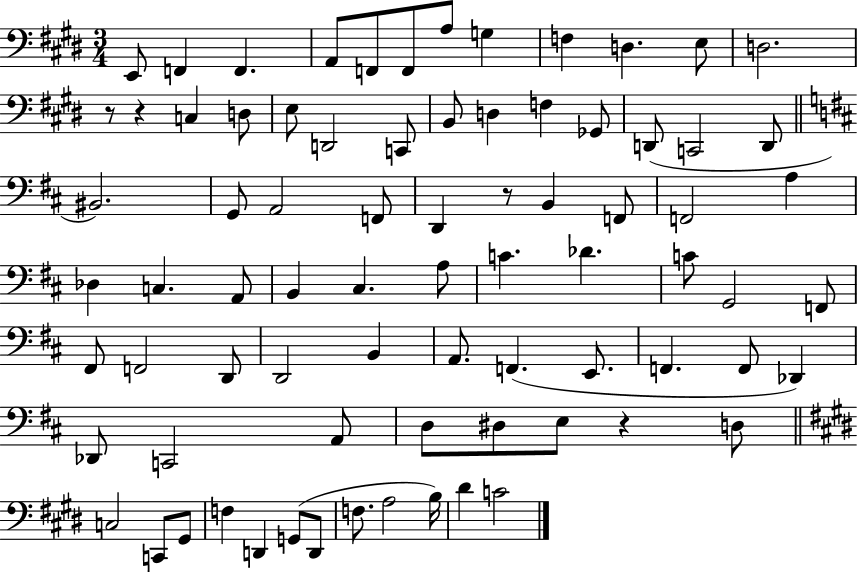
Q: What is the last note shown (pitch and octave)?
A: C4